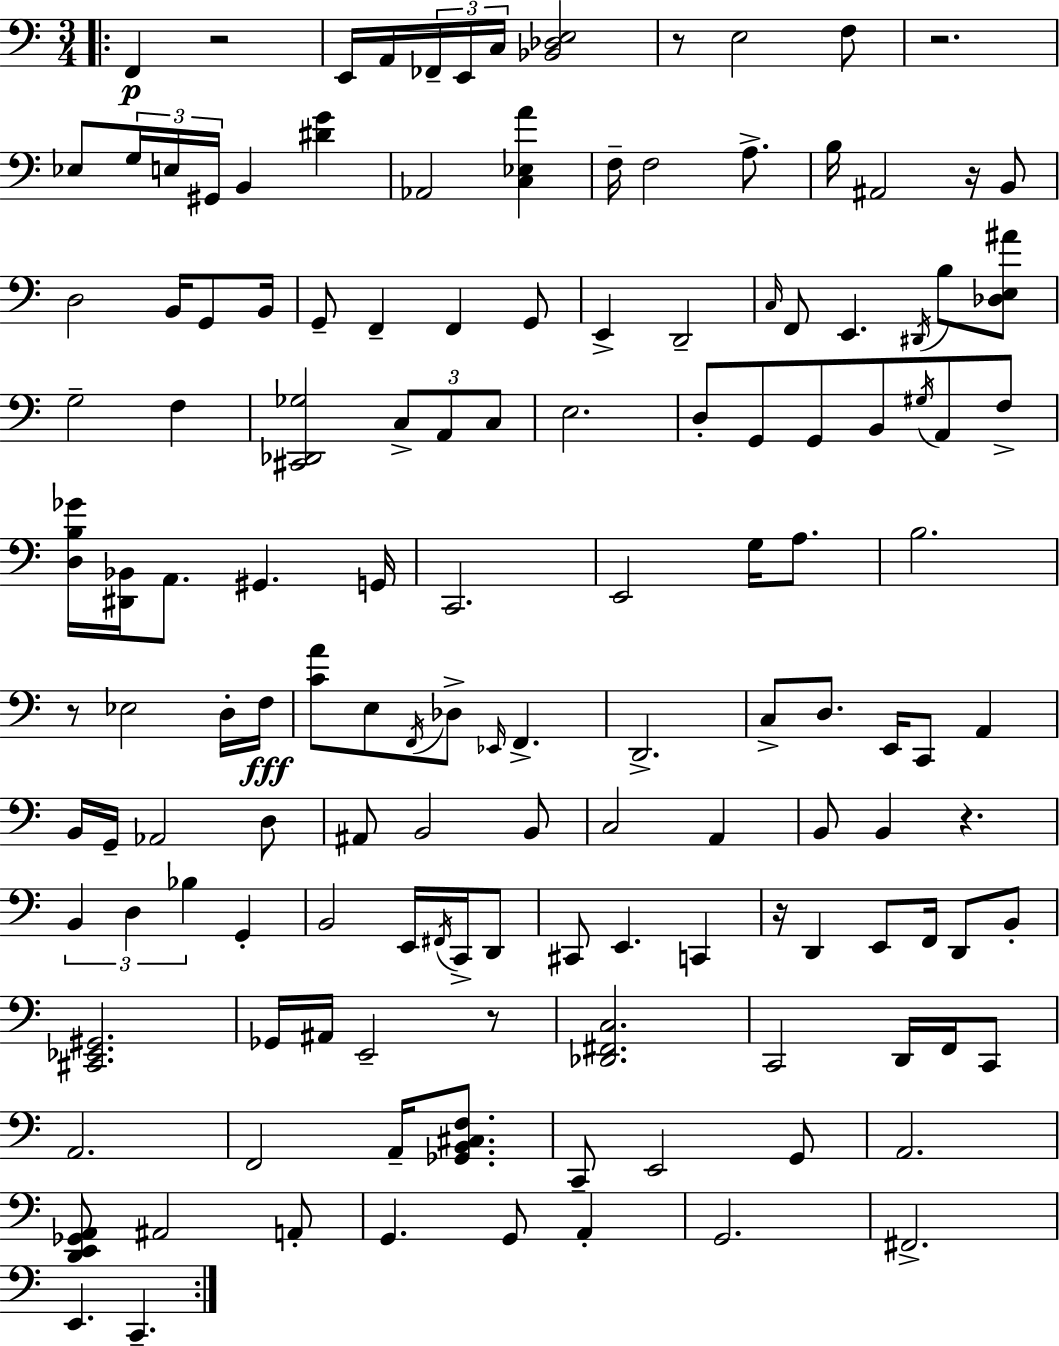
F2/q R/h E2/s A2/s 3(Fb2/s E2/s C3/s) [Bb2,Db3,E3]/h R/e E3/h F3/e R/h. Eb3/e 3(G3/s E3/s G#2/s) B2/q [D#4,G4]/q Ab2/h [C3,Eb3,A4]/q F3/s F3/h A3/e. B3/s A#2/h R/s B2/e D3/h B2/s G2/e B2/s G2/e F2/q F2/q G2/e E2/q D2/h {C3/s} F2/e E2/q. {D#2/s} B3/e [Db3,E3,A#4]/e G3/h F3/q [C#2,Db2,Gb3]/h 3(C3/e A2/e C3/e) E3/h. D3/e G2/e G2/e B2/e {G#3/s} A2/e F3/e [D3,B3,Gb4]/s [D#2,Bb2]/s A2/e. G#2/q. G2/s C2/h. E2/h G3/s A3/e. B3/h. R/e Eb3/h D3/s F3/s [C4,A4]/e E3/e {F2/s} Db3/e {Eb2/s} F2/q. D2/h. C3/e D3/e. E2/s C2/e A2/q B2/s G2/s Ab2/h D3/e A#2/e B2/h B2/e C3/h A2/q B2/e B2/q R/q. 3(B2/q D3/q Bb3/q) G2/q B2/h E2/s {F#2/s} C2/s D2/e C#2/e E2/q. C2/q R/s D2/q E2/e F2/s D2/e B2/e [C#2,Eb2,G#2]/h. Gb2/s A#2/s E2/h R/e [Db2,F#2,C3]/h. C2/h D2/s F2/s C2/e A2/h. F2/h A2/s [Gb2,B2,C#3,F3]/e. C2/e E2/h G2/e A2/h. [D2,E2,Gb2,A2]/e A#2/h A2/e G2/q. G2/e A2/q G2/h. F#2/h. E2/q. C2/q.